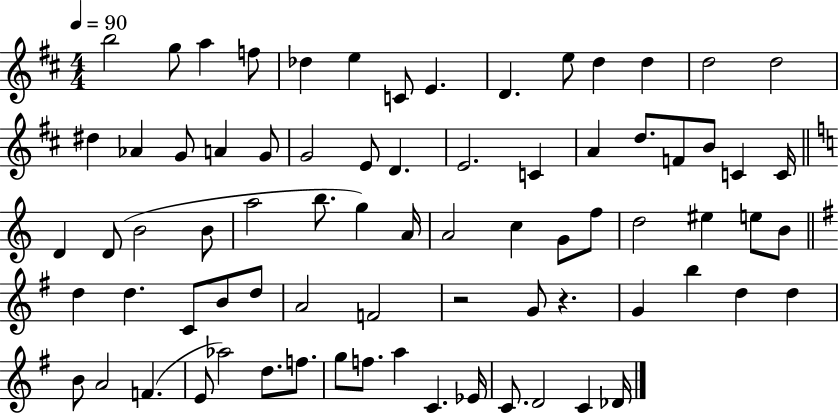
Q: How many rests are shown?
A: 2